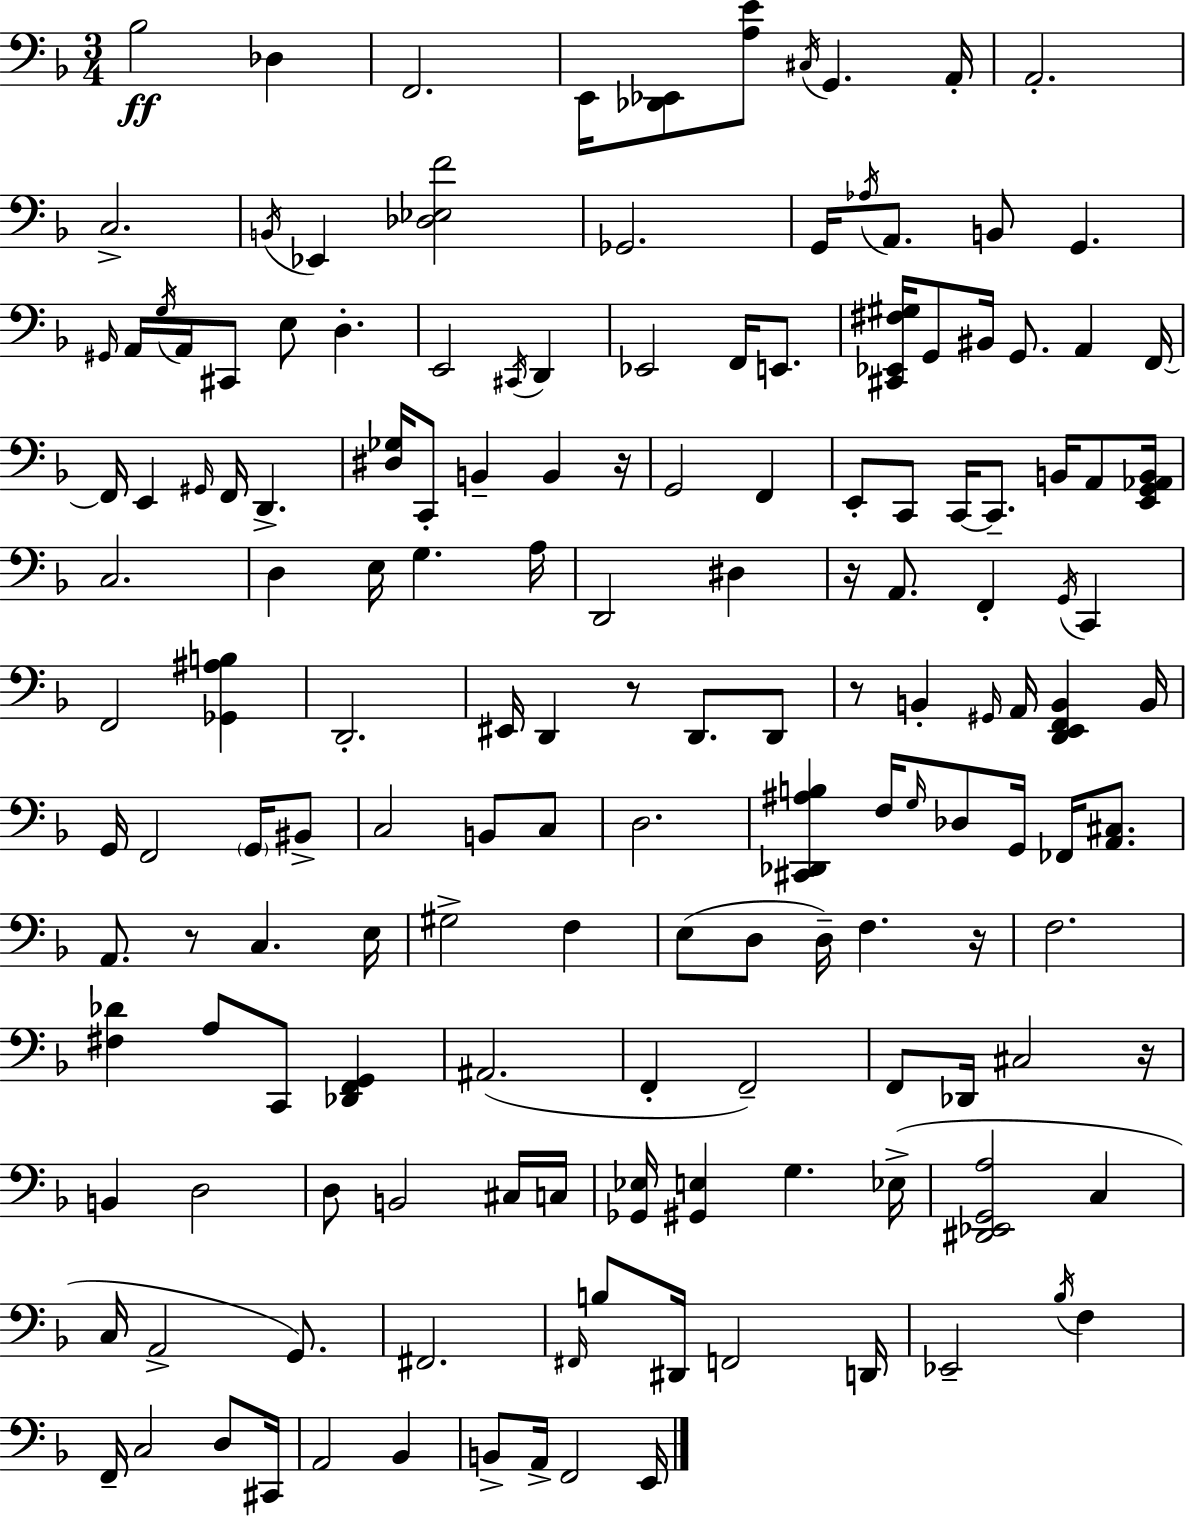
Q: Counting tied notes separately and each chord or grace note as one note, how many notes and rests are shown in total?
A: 156